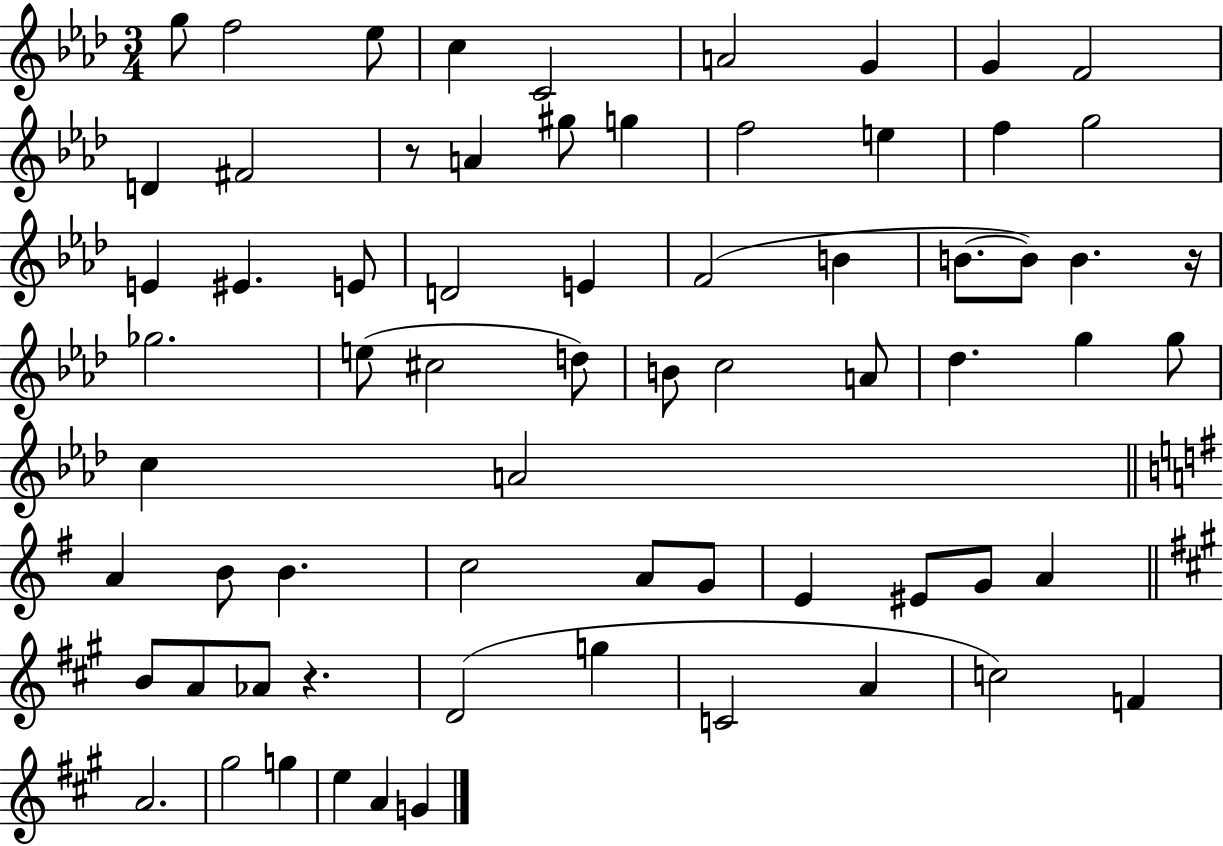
{
  \clef treble
  \numericTimeSignature
  \time 3/4
  \key aes \major
  g''8 f''2 ees''8 | c''4 c'2 | a'2 g'4 | g'4 f'2 | \break d'4 fis'2 | r8 a'4 gis''8 g''4 | f''2 e''4 | f''4 g''2 | \break e'4 eis'4. e'8 | d'2 e'4 | f'2( b'4 | b'8.~ b'8) b'4. r16 | \break ges''2. | e''8( cis''2 d''8) | b'8 c''2 a'8 | des''4. g''4 g''8 | \break c''4 a'2 | \bar "||" \break \key e \minor a'4 b'8 b'4. | c''2 a'8 g'8 | e'4 eis'8 g'8 a'4 | \bar "||" \break \key a \major b'8 a'8 aes'8 r4. | d'2( g''4 | c'2 a'4 | c''2) f'4 | \break a'2. | gis''2 g''4 | e''4 a'4 g'4 | \bar "|."
}